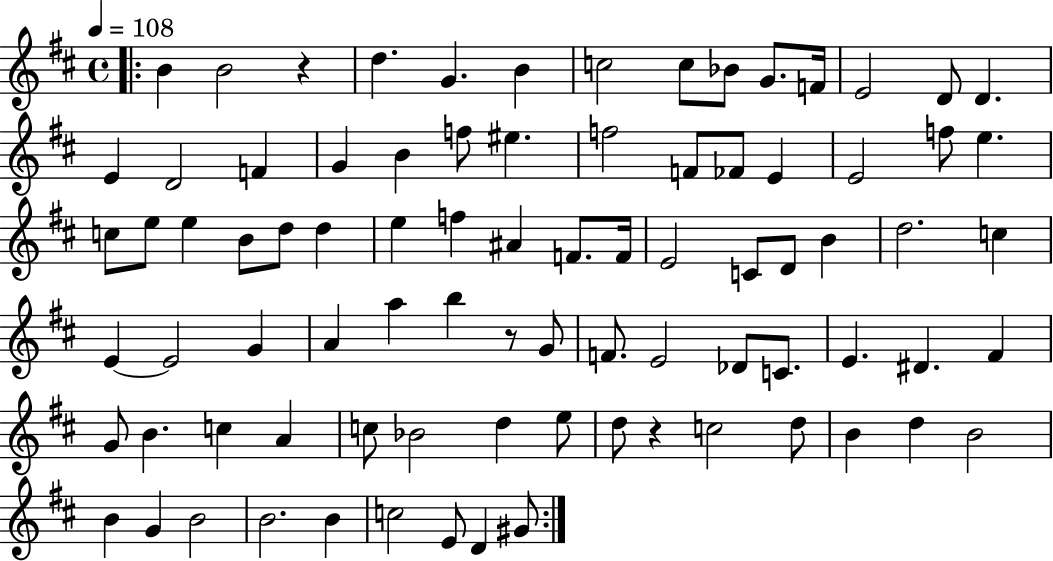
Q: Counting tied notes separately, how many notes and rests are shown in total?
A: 84